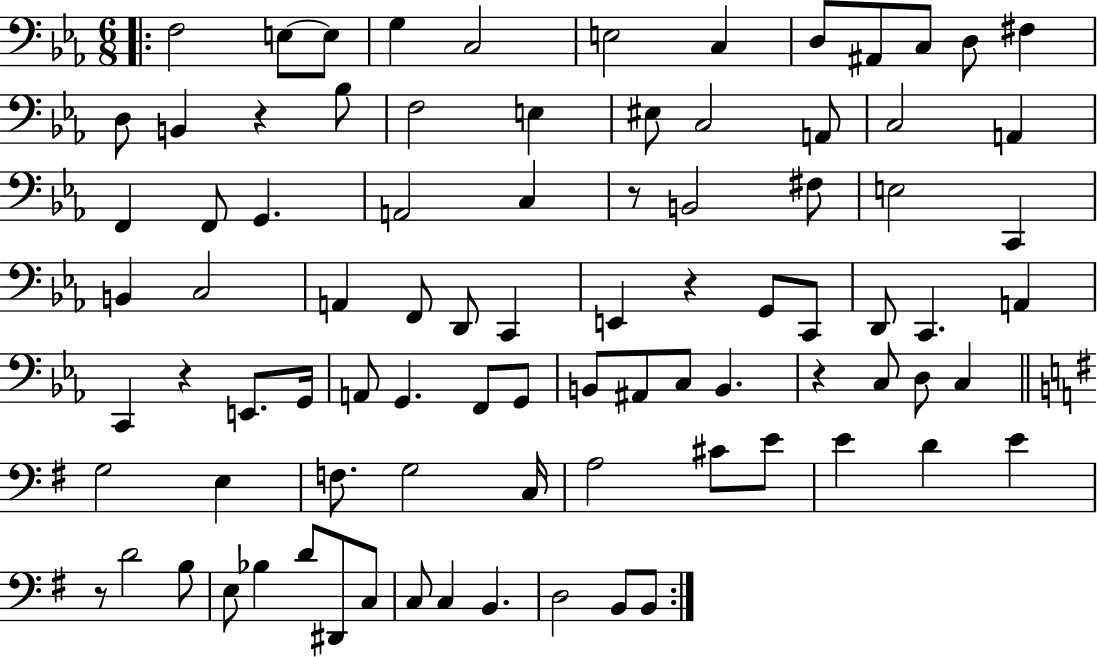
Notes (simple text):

F3/h E3/e E3/e G3/q C3/h E3/h C3/q D3/e A#2/e C3/e D3/e F#3/q D3/e B2/q R/q Bb3/e F3/h E3/q E#3/e C3/h A2/e C3/h A2/q F2/q F2/e G2/q. A2/h C3/q R/e B2/h F#3/e E3/h C2/q B2/q C3/h A2/q F2/e D2/e C2/q E2/q R/q G2/e C2/e D2/e C2/q. A2/q C2/q R/q E2/e. G2/s A2/e G2/q. F2/e G2/e B2/e A#2/e C3/e B2/q. R/q C3/e D3/e C3/q G3/h E3/q F3/e. G3/h C3/s A3/h C#4/e E4/e E4/q D4/q E4/q R/e D4/h B3/e E3/e Bb3/q D4/e D#2/e C3/e C3/e C3/q B2/q. D3/h B2/e B2/e